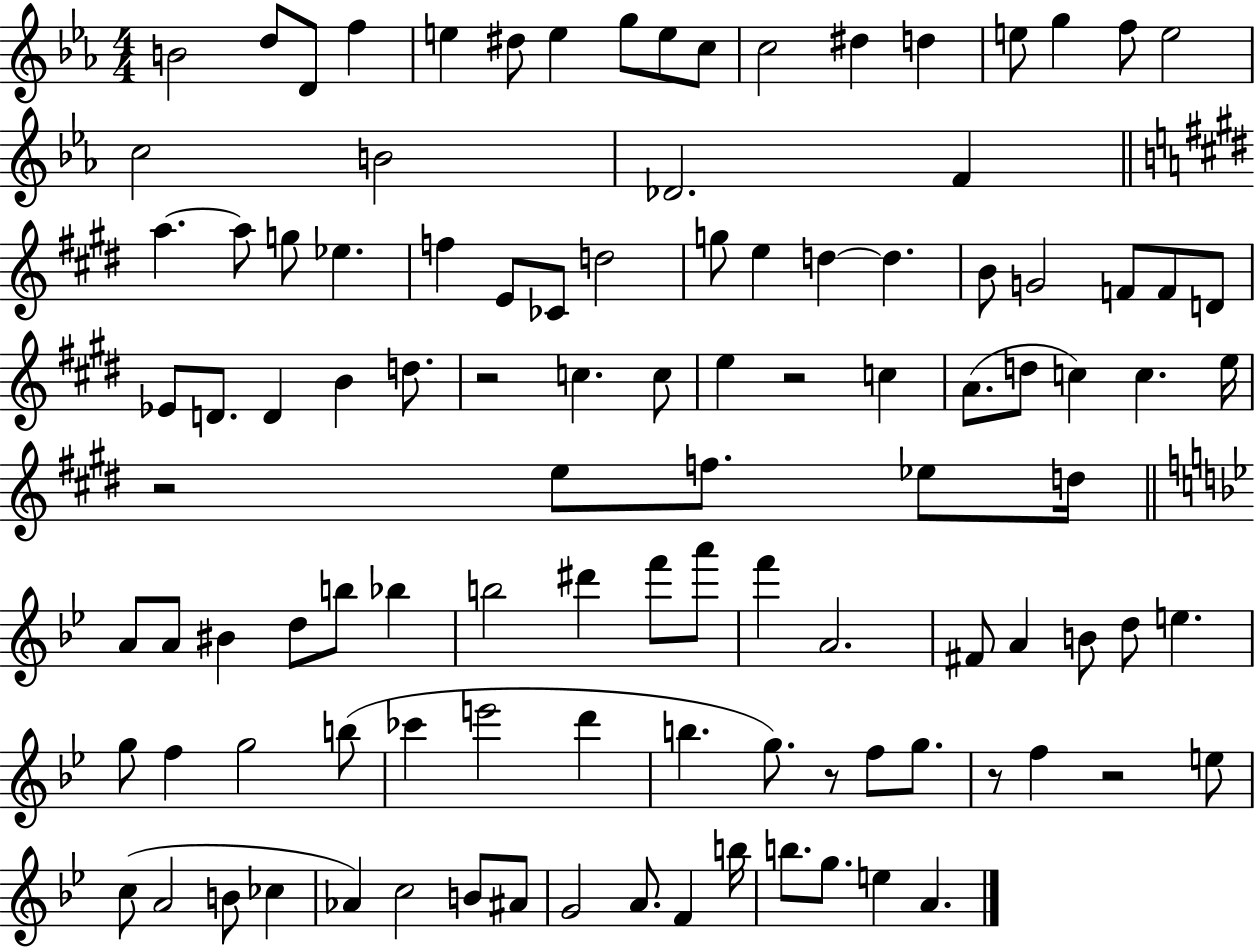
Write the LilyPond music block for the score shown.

{
  \clef treble
  \numericTimeSignature
  \time 4/4
  \key ees \major
  b'2 d''8 d'8 f''4 | e''4 dis''8 e''4 g''8 e''8 c''8 | c''2 dis''4 d''4 | e''8 g''4 f''8 e''2 | \break c''2 b'2 | des'2. f'4 | \bar "||" \break \key e \major a''4.~ a''8 g''8 ees''4. | f''4 e'8 ces'8 d''2 | g''8 e''4 d''4~ d''4. | b'8 g'2 f'8 f'8 d'8 | \break ees'8 d'8. d'4 b'4 d''8. | r2 c''4. c''8 | e''4 r2 c''4 | a'8.( d''8 c''4) c''4. e''16 | \break r2 e''8 f''8. ees''8 d''16 | \bar "||" \break \key bes \major a'8 a'8 bis'4 d''8 b''8 bes''4 | b''2 dis'''4 f'''8 a'''8 | f'''4 a'2. | fis'8 a'4 b'8 d''8 e''4. | \break g''8 f''4 g''2 b''8( | ces'''4 e'''2 d'''4 | b''4. g''8.) r8 f''8 g''8. | r8 f''4 r2 e''8 | \break c''8( a'2 b'8 ces''4 | aes'4) c''2 b'8 ais'8 | g'2 a'8. f'4 b''16 | b''8. g''8. e''4 a'4. | \break \bar "|."
}